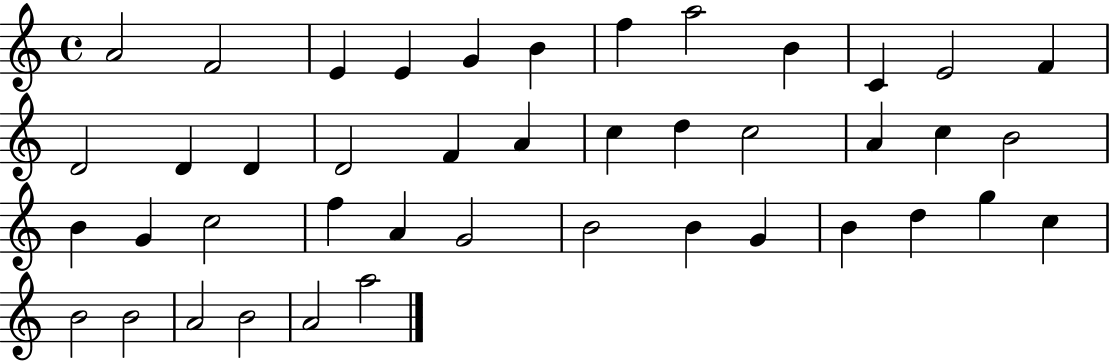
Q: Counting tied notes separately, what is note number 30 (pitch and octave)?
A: G4